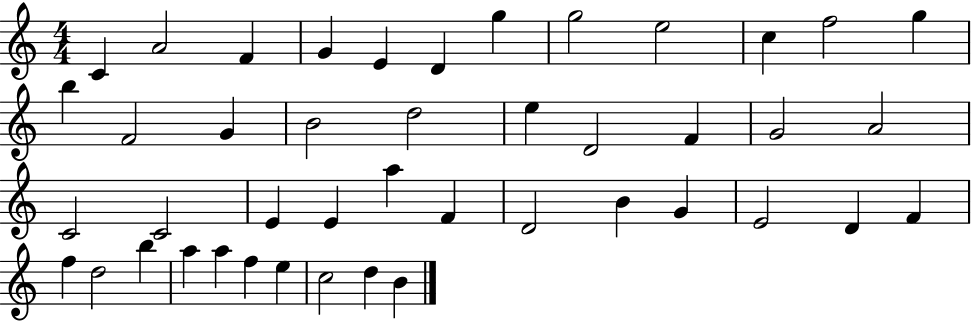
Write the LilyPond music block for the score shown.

{
  \clef treble
  \numericTimeSignature
  \time 4/4
  \key c \major
  c'4 a'2 f'4 | g'4 e'4 d'4 g''4 | g''2 e''2 | c''4 f''2 g''4 | \break b''4 f'2 g'4 | b'2 d''2 | e''4 d'2 f'4 | g'2 a'2 | \break c'2 c'2 | e'4 e'4 a''4 f'4 | d'2 b'4 g'4 | e'2 d'4 f'4 | \break f''4 d''2 b''4 | a''4 a''4 f''4 e''4 | c''2 d''4 b'4 | \bar "|."
}